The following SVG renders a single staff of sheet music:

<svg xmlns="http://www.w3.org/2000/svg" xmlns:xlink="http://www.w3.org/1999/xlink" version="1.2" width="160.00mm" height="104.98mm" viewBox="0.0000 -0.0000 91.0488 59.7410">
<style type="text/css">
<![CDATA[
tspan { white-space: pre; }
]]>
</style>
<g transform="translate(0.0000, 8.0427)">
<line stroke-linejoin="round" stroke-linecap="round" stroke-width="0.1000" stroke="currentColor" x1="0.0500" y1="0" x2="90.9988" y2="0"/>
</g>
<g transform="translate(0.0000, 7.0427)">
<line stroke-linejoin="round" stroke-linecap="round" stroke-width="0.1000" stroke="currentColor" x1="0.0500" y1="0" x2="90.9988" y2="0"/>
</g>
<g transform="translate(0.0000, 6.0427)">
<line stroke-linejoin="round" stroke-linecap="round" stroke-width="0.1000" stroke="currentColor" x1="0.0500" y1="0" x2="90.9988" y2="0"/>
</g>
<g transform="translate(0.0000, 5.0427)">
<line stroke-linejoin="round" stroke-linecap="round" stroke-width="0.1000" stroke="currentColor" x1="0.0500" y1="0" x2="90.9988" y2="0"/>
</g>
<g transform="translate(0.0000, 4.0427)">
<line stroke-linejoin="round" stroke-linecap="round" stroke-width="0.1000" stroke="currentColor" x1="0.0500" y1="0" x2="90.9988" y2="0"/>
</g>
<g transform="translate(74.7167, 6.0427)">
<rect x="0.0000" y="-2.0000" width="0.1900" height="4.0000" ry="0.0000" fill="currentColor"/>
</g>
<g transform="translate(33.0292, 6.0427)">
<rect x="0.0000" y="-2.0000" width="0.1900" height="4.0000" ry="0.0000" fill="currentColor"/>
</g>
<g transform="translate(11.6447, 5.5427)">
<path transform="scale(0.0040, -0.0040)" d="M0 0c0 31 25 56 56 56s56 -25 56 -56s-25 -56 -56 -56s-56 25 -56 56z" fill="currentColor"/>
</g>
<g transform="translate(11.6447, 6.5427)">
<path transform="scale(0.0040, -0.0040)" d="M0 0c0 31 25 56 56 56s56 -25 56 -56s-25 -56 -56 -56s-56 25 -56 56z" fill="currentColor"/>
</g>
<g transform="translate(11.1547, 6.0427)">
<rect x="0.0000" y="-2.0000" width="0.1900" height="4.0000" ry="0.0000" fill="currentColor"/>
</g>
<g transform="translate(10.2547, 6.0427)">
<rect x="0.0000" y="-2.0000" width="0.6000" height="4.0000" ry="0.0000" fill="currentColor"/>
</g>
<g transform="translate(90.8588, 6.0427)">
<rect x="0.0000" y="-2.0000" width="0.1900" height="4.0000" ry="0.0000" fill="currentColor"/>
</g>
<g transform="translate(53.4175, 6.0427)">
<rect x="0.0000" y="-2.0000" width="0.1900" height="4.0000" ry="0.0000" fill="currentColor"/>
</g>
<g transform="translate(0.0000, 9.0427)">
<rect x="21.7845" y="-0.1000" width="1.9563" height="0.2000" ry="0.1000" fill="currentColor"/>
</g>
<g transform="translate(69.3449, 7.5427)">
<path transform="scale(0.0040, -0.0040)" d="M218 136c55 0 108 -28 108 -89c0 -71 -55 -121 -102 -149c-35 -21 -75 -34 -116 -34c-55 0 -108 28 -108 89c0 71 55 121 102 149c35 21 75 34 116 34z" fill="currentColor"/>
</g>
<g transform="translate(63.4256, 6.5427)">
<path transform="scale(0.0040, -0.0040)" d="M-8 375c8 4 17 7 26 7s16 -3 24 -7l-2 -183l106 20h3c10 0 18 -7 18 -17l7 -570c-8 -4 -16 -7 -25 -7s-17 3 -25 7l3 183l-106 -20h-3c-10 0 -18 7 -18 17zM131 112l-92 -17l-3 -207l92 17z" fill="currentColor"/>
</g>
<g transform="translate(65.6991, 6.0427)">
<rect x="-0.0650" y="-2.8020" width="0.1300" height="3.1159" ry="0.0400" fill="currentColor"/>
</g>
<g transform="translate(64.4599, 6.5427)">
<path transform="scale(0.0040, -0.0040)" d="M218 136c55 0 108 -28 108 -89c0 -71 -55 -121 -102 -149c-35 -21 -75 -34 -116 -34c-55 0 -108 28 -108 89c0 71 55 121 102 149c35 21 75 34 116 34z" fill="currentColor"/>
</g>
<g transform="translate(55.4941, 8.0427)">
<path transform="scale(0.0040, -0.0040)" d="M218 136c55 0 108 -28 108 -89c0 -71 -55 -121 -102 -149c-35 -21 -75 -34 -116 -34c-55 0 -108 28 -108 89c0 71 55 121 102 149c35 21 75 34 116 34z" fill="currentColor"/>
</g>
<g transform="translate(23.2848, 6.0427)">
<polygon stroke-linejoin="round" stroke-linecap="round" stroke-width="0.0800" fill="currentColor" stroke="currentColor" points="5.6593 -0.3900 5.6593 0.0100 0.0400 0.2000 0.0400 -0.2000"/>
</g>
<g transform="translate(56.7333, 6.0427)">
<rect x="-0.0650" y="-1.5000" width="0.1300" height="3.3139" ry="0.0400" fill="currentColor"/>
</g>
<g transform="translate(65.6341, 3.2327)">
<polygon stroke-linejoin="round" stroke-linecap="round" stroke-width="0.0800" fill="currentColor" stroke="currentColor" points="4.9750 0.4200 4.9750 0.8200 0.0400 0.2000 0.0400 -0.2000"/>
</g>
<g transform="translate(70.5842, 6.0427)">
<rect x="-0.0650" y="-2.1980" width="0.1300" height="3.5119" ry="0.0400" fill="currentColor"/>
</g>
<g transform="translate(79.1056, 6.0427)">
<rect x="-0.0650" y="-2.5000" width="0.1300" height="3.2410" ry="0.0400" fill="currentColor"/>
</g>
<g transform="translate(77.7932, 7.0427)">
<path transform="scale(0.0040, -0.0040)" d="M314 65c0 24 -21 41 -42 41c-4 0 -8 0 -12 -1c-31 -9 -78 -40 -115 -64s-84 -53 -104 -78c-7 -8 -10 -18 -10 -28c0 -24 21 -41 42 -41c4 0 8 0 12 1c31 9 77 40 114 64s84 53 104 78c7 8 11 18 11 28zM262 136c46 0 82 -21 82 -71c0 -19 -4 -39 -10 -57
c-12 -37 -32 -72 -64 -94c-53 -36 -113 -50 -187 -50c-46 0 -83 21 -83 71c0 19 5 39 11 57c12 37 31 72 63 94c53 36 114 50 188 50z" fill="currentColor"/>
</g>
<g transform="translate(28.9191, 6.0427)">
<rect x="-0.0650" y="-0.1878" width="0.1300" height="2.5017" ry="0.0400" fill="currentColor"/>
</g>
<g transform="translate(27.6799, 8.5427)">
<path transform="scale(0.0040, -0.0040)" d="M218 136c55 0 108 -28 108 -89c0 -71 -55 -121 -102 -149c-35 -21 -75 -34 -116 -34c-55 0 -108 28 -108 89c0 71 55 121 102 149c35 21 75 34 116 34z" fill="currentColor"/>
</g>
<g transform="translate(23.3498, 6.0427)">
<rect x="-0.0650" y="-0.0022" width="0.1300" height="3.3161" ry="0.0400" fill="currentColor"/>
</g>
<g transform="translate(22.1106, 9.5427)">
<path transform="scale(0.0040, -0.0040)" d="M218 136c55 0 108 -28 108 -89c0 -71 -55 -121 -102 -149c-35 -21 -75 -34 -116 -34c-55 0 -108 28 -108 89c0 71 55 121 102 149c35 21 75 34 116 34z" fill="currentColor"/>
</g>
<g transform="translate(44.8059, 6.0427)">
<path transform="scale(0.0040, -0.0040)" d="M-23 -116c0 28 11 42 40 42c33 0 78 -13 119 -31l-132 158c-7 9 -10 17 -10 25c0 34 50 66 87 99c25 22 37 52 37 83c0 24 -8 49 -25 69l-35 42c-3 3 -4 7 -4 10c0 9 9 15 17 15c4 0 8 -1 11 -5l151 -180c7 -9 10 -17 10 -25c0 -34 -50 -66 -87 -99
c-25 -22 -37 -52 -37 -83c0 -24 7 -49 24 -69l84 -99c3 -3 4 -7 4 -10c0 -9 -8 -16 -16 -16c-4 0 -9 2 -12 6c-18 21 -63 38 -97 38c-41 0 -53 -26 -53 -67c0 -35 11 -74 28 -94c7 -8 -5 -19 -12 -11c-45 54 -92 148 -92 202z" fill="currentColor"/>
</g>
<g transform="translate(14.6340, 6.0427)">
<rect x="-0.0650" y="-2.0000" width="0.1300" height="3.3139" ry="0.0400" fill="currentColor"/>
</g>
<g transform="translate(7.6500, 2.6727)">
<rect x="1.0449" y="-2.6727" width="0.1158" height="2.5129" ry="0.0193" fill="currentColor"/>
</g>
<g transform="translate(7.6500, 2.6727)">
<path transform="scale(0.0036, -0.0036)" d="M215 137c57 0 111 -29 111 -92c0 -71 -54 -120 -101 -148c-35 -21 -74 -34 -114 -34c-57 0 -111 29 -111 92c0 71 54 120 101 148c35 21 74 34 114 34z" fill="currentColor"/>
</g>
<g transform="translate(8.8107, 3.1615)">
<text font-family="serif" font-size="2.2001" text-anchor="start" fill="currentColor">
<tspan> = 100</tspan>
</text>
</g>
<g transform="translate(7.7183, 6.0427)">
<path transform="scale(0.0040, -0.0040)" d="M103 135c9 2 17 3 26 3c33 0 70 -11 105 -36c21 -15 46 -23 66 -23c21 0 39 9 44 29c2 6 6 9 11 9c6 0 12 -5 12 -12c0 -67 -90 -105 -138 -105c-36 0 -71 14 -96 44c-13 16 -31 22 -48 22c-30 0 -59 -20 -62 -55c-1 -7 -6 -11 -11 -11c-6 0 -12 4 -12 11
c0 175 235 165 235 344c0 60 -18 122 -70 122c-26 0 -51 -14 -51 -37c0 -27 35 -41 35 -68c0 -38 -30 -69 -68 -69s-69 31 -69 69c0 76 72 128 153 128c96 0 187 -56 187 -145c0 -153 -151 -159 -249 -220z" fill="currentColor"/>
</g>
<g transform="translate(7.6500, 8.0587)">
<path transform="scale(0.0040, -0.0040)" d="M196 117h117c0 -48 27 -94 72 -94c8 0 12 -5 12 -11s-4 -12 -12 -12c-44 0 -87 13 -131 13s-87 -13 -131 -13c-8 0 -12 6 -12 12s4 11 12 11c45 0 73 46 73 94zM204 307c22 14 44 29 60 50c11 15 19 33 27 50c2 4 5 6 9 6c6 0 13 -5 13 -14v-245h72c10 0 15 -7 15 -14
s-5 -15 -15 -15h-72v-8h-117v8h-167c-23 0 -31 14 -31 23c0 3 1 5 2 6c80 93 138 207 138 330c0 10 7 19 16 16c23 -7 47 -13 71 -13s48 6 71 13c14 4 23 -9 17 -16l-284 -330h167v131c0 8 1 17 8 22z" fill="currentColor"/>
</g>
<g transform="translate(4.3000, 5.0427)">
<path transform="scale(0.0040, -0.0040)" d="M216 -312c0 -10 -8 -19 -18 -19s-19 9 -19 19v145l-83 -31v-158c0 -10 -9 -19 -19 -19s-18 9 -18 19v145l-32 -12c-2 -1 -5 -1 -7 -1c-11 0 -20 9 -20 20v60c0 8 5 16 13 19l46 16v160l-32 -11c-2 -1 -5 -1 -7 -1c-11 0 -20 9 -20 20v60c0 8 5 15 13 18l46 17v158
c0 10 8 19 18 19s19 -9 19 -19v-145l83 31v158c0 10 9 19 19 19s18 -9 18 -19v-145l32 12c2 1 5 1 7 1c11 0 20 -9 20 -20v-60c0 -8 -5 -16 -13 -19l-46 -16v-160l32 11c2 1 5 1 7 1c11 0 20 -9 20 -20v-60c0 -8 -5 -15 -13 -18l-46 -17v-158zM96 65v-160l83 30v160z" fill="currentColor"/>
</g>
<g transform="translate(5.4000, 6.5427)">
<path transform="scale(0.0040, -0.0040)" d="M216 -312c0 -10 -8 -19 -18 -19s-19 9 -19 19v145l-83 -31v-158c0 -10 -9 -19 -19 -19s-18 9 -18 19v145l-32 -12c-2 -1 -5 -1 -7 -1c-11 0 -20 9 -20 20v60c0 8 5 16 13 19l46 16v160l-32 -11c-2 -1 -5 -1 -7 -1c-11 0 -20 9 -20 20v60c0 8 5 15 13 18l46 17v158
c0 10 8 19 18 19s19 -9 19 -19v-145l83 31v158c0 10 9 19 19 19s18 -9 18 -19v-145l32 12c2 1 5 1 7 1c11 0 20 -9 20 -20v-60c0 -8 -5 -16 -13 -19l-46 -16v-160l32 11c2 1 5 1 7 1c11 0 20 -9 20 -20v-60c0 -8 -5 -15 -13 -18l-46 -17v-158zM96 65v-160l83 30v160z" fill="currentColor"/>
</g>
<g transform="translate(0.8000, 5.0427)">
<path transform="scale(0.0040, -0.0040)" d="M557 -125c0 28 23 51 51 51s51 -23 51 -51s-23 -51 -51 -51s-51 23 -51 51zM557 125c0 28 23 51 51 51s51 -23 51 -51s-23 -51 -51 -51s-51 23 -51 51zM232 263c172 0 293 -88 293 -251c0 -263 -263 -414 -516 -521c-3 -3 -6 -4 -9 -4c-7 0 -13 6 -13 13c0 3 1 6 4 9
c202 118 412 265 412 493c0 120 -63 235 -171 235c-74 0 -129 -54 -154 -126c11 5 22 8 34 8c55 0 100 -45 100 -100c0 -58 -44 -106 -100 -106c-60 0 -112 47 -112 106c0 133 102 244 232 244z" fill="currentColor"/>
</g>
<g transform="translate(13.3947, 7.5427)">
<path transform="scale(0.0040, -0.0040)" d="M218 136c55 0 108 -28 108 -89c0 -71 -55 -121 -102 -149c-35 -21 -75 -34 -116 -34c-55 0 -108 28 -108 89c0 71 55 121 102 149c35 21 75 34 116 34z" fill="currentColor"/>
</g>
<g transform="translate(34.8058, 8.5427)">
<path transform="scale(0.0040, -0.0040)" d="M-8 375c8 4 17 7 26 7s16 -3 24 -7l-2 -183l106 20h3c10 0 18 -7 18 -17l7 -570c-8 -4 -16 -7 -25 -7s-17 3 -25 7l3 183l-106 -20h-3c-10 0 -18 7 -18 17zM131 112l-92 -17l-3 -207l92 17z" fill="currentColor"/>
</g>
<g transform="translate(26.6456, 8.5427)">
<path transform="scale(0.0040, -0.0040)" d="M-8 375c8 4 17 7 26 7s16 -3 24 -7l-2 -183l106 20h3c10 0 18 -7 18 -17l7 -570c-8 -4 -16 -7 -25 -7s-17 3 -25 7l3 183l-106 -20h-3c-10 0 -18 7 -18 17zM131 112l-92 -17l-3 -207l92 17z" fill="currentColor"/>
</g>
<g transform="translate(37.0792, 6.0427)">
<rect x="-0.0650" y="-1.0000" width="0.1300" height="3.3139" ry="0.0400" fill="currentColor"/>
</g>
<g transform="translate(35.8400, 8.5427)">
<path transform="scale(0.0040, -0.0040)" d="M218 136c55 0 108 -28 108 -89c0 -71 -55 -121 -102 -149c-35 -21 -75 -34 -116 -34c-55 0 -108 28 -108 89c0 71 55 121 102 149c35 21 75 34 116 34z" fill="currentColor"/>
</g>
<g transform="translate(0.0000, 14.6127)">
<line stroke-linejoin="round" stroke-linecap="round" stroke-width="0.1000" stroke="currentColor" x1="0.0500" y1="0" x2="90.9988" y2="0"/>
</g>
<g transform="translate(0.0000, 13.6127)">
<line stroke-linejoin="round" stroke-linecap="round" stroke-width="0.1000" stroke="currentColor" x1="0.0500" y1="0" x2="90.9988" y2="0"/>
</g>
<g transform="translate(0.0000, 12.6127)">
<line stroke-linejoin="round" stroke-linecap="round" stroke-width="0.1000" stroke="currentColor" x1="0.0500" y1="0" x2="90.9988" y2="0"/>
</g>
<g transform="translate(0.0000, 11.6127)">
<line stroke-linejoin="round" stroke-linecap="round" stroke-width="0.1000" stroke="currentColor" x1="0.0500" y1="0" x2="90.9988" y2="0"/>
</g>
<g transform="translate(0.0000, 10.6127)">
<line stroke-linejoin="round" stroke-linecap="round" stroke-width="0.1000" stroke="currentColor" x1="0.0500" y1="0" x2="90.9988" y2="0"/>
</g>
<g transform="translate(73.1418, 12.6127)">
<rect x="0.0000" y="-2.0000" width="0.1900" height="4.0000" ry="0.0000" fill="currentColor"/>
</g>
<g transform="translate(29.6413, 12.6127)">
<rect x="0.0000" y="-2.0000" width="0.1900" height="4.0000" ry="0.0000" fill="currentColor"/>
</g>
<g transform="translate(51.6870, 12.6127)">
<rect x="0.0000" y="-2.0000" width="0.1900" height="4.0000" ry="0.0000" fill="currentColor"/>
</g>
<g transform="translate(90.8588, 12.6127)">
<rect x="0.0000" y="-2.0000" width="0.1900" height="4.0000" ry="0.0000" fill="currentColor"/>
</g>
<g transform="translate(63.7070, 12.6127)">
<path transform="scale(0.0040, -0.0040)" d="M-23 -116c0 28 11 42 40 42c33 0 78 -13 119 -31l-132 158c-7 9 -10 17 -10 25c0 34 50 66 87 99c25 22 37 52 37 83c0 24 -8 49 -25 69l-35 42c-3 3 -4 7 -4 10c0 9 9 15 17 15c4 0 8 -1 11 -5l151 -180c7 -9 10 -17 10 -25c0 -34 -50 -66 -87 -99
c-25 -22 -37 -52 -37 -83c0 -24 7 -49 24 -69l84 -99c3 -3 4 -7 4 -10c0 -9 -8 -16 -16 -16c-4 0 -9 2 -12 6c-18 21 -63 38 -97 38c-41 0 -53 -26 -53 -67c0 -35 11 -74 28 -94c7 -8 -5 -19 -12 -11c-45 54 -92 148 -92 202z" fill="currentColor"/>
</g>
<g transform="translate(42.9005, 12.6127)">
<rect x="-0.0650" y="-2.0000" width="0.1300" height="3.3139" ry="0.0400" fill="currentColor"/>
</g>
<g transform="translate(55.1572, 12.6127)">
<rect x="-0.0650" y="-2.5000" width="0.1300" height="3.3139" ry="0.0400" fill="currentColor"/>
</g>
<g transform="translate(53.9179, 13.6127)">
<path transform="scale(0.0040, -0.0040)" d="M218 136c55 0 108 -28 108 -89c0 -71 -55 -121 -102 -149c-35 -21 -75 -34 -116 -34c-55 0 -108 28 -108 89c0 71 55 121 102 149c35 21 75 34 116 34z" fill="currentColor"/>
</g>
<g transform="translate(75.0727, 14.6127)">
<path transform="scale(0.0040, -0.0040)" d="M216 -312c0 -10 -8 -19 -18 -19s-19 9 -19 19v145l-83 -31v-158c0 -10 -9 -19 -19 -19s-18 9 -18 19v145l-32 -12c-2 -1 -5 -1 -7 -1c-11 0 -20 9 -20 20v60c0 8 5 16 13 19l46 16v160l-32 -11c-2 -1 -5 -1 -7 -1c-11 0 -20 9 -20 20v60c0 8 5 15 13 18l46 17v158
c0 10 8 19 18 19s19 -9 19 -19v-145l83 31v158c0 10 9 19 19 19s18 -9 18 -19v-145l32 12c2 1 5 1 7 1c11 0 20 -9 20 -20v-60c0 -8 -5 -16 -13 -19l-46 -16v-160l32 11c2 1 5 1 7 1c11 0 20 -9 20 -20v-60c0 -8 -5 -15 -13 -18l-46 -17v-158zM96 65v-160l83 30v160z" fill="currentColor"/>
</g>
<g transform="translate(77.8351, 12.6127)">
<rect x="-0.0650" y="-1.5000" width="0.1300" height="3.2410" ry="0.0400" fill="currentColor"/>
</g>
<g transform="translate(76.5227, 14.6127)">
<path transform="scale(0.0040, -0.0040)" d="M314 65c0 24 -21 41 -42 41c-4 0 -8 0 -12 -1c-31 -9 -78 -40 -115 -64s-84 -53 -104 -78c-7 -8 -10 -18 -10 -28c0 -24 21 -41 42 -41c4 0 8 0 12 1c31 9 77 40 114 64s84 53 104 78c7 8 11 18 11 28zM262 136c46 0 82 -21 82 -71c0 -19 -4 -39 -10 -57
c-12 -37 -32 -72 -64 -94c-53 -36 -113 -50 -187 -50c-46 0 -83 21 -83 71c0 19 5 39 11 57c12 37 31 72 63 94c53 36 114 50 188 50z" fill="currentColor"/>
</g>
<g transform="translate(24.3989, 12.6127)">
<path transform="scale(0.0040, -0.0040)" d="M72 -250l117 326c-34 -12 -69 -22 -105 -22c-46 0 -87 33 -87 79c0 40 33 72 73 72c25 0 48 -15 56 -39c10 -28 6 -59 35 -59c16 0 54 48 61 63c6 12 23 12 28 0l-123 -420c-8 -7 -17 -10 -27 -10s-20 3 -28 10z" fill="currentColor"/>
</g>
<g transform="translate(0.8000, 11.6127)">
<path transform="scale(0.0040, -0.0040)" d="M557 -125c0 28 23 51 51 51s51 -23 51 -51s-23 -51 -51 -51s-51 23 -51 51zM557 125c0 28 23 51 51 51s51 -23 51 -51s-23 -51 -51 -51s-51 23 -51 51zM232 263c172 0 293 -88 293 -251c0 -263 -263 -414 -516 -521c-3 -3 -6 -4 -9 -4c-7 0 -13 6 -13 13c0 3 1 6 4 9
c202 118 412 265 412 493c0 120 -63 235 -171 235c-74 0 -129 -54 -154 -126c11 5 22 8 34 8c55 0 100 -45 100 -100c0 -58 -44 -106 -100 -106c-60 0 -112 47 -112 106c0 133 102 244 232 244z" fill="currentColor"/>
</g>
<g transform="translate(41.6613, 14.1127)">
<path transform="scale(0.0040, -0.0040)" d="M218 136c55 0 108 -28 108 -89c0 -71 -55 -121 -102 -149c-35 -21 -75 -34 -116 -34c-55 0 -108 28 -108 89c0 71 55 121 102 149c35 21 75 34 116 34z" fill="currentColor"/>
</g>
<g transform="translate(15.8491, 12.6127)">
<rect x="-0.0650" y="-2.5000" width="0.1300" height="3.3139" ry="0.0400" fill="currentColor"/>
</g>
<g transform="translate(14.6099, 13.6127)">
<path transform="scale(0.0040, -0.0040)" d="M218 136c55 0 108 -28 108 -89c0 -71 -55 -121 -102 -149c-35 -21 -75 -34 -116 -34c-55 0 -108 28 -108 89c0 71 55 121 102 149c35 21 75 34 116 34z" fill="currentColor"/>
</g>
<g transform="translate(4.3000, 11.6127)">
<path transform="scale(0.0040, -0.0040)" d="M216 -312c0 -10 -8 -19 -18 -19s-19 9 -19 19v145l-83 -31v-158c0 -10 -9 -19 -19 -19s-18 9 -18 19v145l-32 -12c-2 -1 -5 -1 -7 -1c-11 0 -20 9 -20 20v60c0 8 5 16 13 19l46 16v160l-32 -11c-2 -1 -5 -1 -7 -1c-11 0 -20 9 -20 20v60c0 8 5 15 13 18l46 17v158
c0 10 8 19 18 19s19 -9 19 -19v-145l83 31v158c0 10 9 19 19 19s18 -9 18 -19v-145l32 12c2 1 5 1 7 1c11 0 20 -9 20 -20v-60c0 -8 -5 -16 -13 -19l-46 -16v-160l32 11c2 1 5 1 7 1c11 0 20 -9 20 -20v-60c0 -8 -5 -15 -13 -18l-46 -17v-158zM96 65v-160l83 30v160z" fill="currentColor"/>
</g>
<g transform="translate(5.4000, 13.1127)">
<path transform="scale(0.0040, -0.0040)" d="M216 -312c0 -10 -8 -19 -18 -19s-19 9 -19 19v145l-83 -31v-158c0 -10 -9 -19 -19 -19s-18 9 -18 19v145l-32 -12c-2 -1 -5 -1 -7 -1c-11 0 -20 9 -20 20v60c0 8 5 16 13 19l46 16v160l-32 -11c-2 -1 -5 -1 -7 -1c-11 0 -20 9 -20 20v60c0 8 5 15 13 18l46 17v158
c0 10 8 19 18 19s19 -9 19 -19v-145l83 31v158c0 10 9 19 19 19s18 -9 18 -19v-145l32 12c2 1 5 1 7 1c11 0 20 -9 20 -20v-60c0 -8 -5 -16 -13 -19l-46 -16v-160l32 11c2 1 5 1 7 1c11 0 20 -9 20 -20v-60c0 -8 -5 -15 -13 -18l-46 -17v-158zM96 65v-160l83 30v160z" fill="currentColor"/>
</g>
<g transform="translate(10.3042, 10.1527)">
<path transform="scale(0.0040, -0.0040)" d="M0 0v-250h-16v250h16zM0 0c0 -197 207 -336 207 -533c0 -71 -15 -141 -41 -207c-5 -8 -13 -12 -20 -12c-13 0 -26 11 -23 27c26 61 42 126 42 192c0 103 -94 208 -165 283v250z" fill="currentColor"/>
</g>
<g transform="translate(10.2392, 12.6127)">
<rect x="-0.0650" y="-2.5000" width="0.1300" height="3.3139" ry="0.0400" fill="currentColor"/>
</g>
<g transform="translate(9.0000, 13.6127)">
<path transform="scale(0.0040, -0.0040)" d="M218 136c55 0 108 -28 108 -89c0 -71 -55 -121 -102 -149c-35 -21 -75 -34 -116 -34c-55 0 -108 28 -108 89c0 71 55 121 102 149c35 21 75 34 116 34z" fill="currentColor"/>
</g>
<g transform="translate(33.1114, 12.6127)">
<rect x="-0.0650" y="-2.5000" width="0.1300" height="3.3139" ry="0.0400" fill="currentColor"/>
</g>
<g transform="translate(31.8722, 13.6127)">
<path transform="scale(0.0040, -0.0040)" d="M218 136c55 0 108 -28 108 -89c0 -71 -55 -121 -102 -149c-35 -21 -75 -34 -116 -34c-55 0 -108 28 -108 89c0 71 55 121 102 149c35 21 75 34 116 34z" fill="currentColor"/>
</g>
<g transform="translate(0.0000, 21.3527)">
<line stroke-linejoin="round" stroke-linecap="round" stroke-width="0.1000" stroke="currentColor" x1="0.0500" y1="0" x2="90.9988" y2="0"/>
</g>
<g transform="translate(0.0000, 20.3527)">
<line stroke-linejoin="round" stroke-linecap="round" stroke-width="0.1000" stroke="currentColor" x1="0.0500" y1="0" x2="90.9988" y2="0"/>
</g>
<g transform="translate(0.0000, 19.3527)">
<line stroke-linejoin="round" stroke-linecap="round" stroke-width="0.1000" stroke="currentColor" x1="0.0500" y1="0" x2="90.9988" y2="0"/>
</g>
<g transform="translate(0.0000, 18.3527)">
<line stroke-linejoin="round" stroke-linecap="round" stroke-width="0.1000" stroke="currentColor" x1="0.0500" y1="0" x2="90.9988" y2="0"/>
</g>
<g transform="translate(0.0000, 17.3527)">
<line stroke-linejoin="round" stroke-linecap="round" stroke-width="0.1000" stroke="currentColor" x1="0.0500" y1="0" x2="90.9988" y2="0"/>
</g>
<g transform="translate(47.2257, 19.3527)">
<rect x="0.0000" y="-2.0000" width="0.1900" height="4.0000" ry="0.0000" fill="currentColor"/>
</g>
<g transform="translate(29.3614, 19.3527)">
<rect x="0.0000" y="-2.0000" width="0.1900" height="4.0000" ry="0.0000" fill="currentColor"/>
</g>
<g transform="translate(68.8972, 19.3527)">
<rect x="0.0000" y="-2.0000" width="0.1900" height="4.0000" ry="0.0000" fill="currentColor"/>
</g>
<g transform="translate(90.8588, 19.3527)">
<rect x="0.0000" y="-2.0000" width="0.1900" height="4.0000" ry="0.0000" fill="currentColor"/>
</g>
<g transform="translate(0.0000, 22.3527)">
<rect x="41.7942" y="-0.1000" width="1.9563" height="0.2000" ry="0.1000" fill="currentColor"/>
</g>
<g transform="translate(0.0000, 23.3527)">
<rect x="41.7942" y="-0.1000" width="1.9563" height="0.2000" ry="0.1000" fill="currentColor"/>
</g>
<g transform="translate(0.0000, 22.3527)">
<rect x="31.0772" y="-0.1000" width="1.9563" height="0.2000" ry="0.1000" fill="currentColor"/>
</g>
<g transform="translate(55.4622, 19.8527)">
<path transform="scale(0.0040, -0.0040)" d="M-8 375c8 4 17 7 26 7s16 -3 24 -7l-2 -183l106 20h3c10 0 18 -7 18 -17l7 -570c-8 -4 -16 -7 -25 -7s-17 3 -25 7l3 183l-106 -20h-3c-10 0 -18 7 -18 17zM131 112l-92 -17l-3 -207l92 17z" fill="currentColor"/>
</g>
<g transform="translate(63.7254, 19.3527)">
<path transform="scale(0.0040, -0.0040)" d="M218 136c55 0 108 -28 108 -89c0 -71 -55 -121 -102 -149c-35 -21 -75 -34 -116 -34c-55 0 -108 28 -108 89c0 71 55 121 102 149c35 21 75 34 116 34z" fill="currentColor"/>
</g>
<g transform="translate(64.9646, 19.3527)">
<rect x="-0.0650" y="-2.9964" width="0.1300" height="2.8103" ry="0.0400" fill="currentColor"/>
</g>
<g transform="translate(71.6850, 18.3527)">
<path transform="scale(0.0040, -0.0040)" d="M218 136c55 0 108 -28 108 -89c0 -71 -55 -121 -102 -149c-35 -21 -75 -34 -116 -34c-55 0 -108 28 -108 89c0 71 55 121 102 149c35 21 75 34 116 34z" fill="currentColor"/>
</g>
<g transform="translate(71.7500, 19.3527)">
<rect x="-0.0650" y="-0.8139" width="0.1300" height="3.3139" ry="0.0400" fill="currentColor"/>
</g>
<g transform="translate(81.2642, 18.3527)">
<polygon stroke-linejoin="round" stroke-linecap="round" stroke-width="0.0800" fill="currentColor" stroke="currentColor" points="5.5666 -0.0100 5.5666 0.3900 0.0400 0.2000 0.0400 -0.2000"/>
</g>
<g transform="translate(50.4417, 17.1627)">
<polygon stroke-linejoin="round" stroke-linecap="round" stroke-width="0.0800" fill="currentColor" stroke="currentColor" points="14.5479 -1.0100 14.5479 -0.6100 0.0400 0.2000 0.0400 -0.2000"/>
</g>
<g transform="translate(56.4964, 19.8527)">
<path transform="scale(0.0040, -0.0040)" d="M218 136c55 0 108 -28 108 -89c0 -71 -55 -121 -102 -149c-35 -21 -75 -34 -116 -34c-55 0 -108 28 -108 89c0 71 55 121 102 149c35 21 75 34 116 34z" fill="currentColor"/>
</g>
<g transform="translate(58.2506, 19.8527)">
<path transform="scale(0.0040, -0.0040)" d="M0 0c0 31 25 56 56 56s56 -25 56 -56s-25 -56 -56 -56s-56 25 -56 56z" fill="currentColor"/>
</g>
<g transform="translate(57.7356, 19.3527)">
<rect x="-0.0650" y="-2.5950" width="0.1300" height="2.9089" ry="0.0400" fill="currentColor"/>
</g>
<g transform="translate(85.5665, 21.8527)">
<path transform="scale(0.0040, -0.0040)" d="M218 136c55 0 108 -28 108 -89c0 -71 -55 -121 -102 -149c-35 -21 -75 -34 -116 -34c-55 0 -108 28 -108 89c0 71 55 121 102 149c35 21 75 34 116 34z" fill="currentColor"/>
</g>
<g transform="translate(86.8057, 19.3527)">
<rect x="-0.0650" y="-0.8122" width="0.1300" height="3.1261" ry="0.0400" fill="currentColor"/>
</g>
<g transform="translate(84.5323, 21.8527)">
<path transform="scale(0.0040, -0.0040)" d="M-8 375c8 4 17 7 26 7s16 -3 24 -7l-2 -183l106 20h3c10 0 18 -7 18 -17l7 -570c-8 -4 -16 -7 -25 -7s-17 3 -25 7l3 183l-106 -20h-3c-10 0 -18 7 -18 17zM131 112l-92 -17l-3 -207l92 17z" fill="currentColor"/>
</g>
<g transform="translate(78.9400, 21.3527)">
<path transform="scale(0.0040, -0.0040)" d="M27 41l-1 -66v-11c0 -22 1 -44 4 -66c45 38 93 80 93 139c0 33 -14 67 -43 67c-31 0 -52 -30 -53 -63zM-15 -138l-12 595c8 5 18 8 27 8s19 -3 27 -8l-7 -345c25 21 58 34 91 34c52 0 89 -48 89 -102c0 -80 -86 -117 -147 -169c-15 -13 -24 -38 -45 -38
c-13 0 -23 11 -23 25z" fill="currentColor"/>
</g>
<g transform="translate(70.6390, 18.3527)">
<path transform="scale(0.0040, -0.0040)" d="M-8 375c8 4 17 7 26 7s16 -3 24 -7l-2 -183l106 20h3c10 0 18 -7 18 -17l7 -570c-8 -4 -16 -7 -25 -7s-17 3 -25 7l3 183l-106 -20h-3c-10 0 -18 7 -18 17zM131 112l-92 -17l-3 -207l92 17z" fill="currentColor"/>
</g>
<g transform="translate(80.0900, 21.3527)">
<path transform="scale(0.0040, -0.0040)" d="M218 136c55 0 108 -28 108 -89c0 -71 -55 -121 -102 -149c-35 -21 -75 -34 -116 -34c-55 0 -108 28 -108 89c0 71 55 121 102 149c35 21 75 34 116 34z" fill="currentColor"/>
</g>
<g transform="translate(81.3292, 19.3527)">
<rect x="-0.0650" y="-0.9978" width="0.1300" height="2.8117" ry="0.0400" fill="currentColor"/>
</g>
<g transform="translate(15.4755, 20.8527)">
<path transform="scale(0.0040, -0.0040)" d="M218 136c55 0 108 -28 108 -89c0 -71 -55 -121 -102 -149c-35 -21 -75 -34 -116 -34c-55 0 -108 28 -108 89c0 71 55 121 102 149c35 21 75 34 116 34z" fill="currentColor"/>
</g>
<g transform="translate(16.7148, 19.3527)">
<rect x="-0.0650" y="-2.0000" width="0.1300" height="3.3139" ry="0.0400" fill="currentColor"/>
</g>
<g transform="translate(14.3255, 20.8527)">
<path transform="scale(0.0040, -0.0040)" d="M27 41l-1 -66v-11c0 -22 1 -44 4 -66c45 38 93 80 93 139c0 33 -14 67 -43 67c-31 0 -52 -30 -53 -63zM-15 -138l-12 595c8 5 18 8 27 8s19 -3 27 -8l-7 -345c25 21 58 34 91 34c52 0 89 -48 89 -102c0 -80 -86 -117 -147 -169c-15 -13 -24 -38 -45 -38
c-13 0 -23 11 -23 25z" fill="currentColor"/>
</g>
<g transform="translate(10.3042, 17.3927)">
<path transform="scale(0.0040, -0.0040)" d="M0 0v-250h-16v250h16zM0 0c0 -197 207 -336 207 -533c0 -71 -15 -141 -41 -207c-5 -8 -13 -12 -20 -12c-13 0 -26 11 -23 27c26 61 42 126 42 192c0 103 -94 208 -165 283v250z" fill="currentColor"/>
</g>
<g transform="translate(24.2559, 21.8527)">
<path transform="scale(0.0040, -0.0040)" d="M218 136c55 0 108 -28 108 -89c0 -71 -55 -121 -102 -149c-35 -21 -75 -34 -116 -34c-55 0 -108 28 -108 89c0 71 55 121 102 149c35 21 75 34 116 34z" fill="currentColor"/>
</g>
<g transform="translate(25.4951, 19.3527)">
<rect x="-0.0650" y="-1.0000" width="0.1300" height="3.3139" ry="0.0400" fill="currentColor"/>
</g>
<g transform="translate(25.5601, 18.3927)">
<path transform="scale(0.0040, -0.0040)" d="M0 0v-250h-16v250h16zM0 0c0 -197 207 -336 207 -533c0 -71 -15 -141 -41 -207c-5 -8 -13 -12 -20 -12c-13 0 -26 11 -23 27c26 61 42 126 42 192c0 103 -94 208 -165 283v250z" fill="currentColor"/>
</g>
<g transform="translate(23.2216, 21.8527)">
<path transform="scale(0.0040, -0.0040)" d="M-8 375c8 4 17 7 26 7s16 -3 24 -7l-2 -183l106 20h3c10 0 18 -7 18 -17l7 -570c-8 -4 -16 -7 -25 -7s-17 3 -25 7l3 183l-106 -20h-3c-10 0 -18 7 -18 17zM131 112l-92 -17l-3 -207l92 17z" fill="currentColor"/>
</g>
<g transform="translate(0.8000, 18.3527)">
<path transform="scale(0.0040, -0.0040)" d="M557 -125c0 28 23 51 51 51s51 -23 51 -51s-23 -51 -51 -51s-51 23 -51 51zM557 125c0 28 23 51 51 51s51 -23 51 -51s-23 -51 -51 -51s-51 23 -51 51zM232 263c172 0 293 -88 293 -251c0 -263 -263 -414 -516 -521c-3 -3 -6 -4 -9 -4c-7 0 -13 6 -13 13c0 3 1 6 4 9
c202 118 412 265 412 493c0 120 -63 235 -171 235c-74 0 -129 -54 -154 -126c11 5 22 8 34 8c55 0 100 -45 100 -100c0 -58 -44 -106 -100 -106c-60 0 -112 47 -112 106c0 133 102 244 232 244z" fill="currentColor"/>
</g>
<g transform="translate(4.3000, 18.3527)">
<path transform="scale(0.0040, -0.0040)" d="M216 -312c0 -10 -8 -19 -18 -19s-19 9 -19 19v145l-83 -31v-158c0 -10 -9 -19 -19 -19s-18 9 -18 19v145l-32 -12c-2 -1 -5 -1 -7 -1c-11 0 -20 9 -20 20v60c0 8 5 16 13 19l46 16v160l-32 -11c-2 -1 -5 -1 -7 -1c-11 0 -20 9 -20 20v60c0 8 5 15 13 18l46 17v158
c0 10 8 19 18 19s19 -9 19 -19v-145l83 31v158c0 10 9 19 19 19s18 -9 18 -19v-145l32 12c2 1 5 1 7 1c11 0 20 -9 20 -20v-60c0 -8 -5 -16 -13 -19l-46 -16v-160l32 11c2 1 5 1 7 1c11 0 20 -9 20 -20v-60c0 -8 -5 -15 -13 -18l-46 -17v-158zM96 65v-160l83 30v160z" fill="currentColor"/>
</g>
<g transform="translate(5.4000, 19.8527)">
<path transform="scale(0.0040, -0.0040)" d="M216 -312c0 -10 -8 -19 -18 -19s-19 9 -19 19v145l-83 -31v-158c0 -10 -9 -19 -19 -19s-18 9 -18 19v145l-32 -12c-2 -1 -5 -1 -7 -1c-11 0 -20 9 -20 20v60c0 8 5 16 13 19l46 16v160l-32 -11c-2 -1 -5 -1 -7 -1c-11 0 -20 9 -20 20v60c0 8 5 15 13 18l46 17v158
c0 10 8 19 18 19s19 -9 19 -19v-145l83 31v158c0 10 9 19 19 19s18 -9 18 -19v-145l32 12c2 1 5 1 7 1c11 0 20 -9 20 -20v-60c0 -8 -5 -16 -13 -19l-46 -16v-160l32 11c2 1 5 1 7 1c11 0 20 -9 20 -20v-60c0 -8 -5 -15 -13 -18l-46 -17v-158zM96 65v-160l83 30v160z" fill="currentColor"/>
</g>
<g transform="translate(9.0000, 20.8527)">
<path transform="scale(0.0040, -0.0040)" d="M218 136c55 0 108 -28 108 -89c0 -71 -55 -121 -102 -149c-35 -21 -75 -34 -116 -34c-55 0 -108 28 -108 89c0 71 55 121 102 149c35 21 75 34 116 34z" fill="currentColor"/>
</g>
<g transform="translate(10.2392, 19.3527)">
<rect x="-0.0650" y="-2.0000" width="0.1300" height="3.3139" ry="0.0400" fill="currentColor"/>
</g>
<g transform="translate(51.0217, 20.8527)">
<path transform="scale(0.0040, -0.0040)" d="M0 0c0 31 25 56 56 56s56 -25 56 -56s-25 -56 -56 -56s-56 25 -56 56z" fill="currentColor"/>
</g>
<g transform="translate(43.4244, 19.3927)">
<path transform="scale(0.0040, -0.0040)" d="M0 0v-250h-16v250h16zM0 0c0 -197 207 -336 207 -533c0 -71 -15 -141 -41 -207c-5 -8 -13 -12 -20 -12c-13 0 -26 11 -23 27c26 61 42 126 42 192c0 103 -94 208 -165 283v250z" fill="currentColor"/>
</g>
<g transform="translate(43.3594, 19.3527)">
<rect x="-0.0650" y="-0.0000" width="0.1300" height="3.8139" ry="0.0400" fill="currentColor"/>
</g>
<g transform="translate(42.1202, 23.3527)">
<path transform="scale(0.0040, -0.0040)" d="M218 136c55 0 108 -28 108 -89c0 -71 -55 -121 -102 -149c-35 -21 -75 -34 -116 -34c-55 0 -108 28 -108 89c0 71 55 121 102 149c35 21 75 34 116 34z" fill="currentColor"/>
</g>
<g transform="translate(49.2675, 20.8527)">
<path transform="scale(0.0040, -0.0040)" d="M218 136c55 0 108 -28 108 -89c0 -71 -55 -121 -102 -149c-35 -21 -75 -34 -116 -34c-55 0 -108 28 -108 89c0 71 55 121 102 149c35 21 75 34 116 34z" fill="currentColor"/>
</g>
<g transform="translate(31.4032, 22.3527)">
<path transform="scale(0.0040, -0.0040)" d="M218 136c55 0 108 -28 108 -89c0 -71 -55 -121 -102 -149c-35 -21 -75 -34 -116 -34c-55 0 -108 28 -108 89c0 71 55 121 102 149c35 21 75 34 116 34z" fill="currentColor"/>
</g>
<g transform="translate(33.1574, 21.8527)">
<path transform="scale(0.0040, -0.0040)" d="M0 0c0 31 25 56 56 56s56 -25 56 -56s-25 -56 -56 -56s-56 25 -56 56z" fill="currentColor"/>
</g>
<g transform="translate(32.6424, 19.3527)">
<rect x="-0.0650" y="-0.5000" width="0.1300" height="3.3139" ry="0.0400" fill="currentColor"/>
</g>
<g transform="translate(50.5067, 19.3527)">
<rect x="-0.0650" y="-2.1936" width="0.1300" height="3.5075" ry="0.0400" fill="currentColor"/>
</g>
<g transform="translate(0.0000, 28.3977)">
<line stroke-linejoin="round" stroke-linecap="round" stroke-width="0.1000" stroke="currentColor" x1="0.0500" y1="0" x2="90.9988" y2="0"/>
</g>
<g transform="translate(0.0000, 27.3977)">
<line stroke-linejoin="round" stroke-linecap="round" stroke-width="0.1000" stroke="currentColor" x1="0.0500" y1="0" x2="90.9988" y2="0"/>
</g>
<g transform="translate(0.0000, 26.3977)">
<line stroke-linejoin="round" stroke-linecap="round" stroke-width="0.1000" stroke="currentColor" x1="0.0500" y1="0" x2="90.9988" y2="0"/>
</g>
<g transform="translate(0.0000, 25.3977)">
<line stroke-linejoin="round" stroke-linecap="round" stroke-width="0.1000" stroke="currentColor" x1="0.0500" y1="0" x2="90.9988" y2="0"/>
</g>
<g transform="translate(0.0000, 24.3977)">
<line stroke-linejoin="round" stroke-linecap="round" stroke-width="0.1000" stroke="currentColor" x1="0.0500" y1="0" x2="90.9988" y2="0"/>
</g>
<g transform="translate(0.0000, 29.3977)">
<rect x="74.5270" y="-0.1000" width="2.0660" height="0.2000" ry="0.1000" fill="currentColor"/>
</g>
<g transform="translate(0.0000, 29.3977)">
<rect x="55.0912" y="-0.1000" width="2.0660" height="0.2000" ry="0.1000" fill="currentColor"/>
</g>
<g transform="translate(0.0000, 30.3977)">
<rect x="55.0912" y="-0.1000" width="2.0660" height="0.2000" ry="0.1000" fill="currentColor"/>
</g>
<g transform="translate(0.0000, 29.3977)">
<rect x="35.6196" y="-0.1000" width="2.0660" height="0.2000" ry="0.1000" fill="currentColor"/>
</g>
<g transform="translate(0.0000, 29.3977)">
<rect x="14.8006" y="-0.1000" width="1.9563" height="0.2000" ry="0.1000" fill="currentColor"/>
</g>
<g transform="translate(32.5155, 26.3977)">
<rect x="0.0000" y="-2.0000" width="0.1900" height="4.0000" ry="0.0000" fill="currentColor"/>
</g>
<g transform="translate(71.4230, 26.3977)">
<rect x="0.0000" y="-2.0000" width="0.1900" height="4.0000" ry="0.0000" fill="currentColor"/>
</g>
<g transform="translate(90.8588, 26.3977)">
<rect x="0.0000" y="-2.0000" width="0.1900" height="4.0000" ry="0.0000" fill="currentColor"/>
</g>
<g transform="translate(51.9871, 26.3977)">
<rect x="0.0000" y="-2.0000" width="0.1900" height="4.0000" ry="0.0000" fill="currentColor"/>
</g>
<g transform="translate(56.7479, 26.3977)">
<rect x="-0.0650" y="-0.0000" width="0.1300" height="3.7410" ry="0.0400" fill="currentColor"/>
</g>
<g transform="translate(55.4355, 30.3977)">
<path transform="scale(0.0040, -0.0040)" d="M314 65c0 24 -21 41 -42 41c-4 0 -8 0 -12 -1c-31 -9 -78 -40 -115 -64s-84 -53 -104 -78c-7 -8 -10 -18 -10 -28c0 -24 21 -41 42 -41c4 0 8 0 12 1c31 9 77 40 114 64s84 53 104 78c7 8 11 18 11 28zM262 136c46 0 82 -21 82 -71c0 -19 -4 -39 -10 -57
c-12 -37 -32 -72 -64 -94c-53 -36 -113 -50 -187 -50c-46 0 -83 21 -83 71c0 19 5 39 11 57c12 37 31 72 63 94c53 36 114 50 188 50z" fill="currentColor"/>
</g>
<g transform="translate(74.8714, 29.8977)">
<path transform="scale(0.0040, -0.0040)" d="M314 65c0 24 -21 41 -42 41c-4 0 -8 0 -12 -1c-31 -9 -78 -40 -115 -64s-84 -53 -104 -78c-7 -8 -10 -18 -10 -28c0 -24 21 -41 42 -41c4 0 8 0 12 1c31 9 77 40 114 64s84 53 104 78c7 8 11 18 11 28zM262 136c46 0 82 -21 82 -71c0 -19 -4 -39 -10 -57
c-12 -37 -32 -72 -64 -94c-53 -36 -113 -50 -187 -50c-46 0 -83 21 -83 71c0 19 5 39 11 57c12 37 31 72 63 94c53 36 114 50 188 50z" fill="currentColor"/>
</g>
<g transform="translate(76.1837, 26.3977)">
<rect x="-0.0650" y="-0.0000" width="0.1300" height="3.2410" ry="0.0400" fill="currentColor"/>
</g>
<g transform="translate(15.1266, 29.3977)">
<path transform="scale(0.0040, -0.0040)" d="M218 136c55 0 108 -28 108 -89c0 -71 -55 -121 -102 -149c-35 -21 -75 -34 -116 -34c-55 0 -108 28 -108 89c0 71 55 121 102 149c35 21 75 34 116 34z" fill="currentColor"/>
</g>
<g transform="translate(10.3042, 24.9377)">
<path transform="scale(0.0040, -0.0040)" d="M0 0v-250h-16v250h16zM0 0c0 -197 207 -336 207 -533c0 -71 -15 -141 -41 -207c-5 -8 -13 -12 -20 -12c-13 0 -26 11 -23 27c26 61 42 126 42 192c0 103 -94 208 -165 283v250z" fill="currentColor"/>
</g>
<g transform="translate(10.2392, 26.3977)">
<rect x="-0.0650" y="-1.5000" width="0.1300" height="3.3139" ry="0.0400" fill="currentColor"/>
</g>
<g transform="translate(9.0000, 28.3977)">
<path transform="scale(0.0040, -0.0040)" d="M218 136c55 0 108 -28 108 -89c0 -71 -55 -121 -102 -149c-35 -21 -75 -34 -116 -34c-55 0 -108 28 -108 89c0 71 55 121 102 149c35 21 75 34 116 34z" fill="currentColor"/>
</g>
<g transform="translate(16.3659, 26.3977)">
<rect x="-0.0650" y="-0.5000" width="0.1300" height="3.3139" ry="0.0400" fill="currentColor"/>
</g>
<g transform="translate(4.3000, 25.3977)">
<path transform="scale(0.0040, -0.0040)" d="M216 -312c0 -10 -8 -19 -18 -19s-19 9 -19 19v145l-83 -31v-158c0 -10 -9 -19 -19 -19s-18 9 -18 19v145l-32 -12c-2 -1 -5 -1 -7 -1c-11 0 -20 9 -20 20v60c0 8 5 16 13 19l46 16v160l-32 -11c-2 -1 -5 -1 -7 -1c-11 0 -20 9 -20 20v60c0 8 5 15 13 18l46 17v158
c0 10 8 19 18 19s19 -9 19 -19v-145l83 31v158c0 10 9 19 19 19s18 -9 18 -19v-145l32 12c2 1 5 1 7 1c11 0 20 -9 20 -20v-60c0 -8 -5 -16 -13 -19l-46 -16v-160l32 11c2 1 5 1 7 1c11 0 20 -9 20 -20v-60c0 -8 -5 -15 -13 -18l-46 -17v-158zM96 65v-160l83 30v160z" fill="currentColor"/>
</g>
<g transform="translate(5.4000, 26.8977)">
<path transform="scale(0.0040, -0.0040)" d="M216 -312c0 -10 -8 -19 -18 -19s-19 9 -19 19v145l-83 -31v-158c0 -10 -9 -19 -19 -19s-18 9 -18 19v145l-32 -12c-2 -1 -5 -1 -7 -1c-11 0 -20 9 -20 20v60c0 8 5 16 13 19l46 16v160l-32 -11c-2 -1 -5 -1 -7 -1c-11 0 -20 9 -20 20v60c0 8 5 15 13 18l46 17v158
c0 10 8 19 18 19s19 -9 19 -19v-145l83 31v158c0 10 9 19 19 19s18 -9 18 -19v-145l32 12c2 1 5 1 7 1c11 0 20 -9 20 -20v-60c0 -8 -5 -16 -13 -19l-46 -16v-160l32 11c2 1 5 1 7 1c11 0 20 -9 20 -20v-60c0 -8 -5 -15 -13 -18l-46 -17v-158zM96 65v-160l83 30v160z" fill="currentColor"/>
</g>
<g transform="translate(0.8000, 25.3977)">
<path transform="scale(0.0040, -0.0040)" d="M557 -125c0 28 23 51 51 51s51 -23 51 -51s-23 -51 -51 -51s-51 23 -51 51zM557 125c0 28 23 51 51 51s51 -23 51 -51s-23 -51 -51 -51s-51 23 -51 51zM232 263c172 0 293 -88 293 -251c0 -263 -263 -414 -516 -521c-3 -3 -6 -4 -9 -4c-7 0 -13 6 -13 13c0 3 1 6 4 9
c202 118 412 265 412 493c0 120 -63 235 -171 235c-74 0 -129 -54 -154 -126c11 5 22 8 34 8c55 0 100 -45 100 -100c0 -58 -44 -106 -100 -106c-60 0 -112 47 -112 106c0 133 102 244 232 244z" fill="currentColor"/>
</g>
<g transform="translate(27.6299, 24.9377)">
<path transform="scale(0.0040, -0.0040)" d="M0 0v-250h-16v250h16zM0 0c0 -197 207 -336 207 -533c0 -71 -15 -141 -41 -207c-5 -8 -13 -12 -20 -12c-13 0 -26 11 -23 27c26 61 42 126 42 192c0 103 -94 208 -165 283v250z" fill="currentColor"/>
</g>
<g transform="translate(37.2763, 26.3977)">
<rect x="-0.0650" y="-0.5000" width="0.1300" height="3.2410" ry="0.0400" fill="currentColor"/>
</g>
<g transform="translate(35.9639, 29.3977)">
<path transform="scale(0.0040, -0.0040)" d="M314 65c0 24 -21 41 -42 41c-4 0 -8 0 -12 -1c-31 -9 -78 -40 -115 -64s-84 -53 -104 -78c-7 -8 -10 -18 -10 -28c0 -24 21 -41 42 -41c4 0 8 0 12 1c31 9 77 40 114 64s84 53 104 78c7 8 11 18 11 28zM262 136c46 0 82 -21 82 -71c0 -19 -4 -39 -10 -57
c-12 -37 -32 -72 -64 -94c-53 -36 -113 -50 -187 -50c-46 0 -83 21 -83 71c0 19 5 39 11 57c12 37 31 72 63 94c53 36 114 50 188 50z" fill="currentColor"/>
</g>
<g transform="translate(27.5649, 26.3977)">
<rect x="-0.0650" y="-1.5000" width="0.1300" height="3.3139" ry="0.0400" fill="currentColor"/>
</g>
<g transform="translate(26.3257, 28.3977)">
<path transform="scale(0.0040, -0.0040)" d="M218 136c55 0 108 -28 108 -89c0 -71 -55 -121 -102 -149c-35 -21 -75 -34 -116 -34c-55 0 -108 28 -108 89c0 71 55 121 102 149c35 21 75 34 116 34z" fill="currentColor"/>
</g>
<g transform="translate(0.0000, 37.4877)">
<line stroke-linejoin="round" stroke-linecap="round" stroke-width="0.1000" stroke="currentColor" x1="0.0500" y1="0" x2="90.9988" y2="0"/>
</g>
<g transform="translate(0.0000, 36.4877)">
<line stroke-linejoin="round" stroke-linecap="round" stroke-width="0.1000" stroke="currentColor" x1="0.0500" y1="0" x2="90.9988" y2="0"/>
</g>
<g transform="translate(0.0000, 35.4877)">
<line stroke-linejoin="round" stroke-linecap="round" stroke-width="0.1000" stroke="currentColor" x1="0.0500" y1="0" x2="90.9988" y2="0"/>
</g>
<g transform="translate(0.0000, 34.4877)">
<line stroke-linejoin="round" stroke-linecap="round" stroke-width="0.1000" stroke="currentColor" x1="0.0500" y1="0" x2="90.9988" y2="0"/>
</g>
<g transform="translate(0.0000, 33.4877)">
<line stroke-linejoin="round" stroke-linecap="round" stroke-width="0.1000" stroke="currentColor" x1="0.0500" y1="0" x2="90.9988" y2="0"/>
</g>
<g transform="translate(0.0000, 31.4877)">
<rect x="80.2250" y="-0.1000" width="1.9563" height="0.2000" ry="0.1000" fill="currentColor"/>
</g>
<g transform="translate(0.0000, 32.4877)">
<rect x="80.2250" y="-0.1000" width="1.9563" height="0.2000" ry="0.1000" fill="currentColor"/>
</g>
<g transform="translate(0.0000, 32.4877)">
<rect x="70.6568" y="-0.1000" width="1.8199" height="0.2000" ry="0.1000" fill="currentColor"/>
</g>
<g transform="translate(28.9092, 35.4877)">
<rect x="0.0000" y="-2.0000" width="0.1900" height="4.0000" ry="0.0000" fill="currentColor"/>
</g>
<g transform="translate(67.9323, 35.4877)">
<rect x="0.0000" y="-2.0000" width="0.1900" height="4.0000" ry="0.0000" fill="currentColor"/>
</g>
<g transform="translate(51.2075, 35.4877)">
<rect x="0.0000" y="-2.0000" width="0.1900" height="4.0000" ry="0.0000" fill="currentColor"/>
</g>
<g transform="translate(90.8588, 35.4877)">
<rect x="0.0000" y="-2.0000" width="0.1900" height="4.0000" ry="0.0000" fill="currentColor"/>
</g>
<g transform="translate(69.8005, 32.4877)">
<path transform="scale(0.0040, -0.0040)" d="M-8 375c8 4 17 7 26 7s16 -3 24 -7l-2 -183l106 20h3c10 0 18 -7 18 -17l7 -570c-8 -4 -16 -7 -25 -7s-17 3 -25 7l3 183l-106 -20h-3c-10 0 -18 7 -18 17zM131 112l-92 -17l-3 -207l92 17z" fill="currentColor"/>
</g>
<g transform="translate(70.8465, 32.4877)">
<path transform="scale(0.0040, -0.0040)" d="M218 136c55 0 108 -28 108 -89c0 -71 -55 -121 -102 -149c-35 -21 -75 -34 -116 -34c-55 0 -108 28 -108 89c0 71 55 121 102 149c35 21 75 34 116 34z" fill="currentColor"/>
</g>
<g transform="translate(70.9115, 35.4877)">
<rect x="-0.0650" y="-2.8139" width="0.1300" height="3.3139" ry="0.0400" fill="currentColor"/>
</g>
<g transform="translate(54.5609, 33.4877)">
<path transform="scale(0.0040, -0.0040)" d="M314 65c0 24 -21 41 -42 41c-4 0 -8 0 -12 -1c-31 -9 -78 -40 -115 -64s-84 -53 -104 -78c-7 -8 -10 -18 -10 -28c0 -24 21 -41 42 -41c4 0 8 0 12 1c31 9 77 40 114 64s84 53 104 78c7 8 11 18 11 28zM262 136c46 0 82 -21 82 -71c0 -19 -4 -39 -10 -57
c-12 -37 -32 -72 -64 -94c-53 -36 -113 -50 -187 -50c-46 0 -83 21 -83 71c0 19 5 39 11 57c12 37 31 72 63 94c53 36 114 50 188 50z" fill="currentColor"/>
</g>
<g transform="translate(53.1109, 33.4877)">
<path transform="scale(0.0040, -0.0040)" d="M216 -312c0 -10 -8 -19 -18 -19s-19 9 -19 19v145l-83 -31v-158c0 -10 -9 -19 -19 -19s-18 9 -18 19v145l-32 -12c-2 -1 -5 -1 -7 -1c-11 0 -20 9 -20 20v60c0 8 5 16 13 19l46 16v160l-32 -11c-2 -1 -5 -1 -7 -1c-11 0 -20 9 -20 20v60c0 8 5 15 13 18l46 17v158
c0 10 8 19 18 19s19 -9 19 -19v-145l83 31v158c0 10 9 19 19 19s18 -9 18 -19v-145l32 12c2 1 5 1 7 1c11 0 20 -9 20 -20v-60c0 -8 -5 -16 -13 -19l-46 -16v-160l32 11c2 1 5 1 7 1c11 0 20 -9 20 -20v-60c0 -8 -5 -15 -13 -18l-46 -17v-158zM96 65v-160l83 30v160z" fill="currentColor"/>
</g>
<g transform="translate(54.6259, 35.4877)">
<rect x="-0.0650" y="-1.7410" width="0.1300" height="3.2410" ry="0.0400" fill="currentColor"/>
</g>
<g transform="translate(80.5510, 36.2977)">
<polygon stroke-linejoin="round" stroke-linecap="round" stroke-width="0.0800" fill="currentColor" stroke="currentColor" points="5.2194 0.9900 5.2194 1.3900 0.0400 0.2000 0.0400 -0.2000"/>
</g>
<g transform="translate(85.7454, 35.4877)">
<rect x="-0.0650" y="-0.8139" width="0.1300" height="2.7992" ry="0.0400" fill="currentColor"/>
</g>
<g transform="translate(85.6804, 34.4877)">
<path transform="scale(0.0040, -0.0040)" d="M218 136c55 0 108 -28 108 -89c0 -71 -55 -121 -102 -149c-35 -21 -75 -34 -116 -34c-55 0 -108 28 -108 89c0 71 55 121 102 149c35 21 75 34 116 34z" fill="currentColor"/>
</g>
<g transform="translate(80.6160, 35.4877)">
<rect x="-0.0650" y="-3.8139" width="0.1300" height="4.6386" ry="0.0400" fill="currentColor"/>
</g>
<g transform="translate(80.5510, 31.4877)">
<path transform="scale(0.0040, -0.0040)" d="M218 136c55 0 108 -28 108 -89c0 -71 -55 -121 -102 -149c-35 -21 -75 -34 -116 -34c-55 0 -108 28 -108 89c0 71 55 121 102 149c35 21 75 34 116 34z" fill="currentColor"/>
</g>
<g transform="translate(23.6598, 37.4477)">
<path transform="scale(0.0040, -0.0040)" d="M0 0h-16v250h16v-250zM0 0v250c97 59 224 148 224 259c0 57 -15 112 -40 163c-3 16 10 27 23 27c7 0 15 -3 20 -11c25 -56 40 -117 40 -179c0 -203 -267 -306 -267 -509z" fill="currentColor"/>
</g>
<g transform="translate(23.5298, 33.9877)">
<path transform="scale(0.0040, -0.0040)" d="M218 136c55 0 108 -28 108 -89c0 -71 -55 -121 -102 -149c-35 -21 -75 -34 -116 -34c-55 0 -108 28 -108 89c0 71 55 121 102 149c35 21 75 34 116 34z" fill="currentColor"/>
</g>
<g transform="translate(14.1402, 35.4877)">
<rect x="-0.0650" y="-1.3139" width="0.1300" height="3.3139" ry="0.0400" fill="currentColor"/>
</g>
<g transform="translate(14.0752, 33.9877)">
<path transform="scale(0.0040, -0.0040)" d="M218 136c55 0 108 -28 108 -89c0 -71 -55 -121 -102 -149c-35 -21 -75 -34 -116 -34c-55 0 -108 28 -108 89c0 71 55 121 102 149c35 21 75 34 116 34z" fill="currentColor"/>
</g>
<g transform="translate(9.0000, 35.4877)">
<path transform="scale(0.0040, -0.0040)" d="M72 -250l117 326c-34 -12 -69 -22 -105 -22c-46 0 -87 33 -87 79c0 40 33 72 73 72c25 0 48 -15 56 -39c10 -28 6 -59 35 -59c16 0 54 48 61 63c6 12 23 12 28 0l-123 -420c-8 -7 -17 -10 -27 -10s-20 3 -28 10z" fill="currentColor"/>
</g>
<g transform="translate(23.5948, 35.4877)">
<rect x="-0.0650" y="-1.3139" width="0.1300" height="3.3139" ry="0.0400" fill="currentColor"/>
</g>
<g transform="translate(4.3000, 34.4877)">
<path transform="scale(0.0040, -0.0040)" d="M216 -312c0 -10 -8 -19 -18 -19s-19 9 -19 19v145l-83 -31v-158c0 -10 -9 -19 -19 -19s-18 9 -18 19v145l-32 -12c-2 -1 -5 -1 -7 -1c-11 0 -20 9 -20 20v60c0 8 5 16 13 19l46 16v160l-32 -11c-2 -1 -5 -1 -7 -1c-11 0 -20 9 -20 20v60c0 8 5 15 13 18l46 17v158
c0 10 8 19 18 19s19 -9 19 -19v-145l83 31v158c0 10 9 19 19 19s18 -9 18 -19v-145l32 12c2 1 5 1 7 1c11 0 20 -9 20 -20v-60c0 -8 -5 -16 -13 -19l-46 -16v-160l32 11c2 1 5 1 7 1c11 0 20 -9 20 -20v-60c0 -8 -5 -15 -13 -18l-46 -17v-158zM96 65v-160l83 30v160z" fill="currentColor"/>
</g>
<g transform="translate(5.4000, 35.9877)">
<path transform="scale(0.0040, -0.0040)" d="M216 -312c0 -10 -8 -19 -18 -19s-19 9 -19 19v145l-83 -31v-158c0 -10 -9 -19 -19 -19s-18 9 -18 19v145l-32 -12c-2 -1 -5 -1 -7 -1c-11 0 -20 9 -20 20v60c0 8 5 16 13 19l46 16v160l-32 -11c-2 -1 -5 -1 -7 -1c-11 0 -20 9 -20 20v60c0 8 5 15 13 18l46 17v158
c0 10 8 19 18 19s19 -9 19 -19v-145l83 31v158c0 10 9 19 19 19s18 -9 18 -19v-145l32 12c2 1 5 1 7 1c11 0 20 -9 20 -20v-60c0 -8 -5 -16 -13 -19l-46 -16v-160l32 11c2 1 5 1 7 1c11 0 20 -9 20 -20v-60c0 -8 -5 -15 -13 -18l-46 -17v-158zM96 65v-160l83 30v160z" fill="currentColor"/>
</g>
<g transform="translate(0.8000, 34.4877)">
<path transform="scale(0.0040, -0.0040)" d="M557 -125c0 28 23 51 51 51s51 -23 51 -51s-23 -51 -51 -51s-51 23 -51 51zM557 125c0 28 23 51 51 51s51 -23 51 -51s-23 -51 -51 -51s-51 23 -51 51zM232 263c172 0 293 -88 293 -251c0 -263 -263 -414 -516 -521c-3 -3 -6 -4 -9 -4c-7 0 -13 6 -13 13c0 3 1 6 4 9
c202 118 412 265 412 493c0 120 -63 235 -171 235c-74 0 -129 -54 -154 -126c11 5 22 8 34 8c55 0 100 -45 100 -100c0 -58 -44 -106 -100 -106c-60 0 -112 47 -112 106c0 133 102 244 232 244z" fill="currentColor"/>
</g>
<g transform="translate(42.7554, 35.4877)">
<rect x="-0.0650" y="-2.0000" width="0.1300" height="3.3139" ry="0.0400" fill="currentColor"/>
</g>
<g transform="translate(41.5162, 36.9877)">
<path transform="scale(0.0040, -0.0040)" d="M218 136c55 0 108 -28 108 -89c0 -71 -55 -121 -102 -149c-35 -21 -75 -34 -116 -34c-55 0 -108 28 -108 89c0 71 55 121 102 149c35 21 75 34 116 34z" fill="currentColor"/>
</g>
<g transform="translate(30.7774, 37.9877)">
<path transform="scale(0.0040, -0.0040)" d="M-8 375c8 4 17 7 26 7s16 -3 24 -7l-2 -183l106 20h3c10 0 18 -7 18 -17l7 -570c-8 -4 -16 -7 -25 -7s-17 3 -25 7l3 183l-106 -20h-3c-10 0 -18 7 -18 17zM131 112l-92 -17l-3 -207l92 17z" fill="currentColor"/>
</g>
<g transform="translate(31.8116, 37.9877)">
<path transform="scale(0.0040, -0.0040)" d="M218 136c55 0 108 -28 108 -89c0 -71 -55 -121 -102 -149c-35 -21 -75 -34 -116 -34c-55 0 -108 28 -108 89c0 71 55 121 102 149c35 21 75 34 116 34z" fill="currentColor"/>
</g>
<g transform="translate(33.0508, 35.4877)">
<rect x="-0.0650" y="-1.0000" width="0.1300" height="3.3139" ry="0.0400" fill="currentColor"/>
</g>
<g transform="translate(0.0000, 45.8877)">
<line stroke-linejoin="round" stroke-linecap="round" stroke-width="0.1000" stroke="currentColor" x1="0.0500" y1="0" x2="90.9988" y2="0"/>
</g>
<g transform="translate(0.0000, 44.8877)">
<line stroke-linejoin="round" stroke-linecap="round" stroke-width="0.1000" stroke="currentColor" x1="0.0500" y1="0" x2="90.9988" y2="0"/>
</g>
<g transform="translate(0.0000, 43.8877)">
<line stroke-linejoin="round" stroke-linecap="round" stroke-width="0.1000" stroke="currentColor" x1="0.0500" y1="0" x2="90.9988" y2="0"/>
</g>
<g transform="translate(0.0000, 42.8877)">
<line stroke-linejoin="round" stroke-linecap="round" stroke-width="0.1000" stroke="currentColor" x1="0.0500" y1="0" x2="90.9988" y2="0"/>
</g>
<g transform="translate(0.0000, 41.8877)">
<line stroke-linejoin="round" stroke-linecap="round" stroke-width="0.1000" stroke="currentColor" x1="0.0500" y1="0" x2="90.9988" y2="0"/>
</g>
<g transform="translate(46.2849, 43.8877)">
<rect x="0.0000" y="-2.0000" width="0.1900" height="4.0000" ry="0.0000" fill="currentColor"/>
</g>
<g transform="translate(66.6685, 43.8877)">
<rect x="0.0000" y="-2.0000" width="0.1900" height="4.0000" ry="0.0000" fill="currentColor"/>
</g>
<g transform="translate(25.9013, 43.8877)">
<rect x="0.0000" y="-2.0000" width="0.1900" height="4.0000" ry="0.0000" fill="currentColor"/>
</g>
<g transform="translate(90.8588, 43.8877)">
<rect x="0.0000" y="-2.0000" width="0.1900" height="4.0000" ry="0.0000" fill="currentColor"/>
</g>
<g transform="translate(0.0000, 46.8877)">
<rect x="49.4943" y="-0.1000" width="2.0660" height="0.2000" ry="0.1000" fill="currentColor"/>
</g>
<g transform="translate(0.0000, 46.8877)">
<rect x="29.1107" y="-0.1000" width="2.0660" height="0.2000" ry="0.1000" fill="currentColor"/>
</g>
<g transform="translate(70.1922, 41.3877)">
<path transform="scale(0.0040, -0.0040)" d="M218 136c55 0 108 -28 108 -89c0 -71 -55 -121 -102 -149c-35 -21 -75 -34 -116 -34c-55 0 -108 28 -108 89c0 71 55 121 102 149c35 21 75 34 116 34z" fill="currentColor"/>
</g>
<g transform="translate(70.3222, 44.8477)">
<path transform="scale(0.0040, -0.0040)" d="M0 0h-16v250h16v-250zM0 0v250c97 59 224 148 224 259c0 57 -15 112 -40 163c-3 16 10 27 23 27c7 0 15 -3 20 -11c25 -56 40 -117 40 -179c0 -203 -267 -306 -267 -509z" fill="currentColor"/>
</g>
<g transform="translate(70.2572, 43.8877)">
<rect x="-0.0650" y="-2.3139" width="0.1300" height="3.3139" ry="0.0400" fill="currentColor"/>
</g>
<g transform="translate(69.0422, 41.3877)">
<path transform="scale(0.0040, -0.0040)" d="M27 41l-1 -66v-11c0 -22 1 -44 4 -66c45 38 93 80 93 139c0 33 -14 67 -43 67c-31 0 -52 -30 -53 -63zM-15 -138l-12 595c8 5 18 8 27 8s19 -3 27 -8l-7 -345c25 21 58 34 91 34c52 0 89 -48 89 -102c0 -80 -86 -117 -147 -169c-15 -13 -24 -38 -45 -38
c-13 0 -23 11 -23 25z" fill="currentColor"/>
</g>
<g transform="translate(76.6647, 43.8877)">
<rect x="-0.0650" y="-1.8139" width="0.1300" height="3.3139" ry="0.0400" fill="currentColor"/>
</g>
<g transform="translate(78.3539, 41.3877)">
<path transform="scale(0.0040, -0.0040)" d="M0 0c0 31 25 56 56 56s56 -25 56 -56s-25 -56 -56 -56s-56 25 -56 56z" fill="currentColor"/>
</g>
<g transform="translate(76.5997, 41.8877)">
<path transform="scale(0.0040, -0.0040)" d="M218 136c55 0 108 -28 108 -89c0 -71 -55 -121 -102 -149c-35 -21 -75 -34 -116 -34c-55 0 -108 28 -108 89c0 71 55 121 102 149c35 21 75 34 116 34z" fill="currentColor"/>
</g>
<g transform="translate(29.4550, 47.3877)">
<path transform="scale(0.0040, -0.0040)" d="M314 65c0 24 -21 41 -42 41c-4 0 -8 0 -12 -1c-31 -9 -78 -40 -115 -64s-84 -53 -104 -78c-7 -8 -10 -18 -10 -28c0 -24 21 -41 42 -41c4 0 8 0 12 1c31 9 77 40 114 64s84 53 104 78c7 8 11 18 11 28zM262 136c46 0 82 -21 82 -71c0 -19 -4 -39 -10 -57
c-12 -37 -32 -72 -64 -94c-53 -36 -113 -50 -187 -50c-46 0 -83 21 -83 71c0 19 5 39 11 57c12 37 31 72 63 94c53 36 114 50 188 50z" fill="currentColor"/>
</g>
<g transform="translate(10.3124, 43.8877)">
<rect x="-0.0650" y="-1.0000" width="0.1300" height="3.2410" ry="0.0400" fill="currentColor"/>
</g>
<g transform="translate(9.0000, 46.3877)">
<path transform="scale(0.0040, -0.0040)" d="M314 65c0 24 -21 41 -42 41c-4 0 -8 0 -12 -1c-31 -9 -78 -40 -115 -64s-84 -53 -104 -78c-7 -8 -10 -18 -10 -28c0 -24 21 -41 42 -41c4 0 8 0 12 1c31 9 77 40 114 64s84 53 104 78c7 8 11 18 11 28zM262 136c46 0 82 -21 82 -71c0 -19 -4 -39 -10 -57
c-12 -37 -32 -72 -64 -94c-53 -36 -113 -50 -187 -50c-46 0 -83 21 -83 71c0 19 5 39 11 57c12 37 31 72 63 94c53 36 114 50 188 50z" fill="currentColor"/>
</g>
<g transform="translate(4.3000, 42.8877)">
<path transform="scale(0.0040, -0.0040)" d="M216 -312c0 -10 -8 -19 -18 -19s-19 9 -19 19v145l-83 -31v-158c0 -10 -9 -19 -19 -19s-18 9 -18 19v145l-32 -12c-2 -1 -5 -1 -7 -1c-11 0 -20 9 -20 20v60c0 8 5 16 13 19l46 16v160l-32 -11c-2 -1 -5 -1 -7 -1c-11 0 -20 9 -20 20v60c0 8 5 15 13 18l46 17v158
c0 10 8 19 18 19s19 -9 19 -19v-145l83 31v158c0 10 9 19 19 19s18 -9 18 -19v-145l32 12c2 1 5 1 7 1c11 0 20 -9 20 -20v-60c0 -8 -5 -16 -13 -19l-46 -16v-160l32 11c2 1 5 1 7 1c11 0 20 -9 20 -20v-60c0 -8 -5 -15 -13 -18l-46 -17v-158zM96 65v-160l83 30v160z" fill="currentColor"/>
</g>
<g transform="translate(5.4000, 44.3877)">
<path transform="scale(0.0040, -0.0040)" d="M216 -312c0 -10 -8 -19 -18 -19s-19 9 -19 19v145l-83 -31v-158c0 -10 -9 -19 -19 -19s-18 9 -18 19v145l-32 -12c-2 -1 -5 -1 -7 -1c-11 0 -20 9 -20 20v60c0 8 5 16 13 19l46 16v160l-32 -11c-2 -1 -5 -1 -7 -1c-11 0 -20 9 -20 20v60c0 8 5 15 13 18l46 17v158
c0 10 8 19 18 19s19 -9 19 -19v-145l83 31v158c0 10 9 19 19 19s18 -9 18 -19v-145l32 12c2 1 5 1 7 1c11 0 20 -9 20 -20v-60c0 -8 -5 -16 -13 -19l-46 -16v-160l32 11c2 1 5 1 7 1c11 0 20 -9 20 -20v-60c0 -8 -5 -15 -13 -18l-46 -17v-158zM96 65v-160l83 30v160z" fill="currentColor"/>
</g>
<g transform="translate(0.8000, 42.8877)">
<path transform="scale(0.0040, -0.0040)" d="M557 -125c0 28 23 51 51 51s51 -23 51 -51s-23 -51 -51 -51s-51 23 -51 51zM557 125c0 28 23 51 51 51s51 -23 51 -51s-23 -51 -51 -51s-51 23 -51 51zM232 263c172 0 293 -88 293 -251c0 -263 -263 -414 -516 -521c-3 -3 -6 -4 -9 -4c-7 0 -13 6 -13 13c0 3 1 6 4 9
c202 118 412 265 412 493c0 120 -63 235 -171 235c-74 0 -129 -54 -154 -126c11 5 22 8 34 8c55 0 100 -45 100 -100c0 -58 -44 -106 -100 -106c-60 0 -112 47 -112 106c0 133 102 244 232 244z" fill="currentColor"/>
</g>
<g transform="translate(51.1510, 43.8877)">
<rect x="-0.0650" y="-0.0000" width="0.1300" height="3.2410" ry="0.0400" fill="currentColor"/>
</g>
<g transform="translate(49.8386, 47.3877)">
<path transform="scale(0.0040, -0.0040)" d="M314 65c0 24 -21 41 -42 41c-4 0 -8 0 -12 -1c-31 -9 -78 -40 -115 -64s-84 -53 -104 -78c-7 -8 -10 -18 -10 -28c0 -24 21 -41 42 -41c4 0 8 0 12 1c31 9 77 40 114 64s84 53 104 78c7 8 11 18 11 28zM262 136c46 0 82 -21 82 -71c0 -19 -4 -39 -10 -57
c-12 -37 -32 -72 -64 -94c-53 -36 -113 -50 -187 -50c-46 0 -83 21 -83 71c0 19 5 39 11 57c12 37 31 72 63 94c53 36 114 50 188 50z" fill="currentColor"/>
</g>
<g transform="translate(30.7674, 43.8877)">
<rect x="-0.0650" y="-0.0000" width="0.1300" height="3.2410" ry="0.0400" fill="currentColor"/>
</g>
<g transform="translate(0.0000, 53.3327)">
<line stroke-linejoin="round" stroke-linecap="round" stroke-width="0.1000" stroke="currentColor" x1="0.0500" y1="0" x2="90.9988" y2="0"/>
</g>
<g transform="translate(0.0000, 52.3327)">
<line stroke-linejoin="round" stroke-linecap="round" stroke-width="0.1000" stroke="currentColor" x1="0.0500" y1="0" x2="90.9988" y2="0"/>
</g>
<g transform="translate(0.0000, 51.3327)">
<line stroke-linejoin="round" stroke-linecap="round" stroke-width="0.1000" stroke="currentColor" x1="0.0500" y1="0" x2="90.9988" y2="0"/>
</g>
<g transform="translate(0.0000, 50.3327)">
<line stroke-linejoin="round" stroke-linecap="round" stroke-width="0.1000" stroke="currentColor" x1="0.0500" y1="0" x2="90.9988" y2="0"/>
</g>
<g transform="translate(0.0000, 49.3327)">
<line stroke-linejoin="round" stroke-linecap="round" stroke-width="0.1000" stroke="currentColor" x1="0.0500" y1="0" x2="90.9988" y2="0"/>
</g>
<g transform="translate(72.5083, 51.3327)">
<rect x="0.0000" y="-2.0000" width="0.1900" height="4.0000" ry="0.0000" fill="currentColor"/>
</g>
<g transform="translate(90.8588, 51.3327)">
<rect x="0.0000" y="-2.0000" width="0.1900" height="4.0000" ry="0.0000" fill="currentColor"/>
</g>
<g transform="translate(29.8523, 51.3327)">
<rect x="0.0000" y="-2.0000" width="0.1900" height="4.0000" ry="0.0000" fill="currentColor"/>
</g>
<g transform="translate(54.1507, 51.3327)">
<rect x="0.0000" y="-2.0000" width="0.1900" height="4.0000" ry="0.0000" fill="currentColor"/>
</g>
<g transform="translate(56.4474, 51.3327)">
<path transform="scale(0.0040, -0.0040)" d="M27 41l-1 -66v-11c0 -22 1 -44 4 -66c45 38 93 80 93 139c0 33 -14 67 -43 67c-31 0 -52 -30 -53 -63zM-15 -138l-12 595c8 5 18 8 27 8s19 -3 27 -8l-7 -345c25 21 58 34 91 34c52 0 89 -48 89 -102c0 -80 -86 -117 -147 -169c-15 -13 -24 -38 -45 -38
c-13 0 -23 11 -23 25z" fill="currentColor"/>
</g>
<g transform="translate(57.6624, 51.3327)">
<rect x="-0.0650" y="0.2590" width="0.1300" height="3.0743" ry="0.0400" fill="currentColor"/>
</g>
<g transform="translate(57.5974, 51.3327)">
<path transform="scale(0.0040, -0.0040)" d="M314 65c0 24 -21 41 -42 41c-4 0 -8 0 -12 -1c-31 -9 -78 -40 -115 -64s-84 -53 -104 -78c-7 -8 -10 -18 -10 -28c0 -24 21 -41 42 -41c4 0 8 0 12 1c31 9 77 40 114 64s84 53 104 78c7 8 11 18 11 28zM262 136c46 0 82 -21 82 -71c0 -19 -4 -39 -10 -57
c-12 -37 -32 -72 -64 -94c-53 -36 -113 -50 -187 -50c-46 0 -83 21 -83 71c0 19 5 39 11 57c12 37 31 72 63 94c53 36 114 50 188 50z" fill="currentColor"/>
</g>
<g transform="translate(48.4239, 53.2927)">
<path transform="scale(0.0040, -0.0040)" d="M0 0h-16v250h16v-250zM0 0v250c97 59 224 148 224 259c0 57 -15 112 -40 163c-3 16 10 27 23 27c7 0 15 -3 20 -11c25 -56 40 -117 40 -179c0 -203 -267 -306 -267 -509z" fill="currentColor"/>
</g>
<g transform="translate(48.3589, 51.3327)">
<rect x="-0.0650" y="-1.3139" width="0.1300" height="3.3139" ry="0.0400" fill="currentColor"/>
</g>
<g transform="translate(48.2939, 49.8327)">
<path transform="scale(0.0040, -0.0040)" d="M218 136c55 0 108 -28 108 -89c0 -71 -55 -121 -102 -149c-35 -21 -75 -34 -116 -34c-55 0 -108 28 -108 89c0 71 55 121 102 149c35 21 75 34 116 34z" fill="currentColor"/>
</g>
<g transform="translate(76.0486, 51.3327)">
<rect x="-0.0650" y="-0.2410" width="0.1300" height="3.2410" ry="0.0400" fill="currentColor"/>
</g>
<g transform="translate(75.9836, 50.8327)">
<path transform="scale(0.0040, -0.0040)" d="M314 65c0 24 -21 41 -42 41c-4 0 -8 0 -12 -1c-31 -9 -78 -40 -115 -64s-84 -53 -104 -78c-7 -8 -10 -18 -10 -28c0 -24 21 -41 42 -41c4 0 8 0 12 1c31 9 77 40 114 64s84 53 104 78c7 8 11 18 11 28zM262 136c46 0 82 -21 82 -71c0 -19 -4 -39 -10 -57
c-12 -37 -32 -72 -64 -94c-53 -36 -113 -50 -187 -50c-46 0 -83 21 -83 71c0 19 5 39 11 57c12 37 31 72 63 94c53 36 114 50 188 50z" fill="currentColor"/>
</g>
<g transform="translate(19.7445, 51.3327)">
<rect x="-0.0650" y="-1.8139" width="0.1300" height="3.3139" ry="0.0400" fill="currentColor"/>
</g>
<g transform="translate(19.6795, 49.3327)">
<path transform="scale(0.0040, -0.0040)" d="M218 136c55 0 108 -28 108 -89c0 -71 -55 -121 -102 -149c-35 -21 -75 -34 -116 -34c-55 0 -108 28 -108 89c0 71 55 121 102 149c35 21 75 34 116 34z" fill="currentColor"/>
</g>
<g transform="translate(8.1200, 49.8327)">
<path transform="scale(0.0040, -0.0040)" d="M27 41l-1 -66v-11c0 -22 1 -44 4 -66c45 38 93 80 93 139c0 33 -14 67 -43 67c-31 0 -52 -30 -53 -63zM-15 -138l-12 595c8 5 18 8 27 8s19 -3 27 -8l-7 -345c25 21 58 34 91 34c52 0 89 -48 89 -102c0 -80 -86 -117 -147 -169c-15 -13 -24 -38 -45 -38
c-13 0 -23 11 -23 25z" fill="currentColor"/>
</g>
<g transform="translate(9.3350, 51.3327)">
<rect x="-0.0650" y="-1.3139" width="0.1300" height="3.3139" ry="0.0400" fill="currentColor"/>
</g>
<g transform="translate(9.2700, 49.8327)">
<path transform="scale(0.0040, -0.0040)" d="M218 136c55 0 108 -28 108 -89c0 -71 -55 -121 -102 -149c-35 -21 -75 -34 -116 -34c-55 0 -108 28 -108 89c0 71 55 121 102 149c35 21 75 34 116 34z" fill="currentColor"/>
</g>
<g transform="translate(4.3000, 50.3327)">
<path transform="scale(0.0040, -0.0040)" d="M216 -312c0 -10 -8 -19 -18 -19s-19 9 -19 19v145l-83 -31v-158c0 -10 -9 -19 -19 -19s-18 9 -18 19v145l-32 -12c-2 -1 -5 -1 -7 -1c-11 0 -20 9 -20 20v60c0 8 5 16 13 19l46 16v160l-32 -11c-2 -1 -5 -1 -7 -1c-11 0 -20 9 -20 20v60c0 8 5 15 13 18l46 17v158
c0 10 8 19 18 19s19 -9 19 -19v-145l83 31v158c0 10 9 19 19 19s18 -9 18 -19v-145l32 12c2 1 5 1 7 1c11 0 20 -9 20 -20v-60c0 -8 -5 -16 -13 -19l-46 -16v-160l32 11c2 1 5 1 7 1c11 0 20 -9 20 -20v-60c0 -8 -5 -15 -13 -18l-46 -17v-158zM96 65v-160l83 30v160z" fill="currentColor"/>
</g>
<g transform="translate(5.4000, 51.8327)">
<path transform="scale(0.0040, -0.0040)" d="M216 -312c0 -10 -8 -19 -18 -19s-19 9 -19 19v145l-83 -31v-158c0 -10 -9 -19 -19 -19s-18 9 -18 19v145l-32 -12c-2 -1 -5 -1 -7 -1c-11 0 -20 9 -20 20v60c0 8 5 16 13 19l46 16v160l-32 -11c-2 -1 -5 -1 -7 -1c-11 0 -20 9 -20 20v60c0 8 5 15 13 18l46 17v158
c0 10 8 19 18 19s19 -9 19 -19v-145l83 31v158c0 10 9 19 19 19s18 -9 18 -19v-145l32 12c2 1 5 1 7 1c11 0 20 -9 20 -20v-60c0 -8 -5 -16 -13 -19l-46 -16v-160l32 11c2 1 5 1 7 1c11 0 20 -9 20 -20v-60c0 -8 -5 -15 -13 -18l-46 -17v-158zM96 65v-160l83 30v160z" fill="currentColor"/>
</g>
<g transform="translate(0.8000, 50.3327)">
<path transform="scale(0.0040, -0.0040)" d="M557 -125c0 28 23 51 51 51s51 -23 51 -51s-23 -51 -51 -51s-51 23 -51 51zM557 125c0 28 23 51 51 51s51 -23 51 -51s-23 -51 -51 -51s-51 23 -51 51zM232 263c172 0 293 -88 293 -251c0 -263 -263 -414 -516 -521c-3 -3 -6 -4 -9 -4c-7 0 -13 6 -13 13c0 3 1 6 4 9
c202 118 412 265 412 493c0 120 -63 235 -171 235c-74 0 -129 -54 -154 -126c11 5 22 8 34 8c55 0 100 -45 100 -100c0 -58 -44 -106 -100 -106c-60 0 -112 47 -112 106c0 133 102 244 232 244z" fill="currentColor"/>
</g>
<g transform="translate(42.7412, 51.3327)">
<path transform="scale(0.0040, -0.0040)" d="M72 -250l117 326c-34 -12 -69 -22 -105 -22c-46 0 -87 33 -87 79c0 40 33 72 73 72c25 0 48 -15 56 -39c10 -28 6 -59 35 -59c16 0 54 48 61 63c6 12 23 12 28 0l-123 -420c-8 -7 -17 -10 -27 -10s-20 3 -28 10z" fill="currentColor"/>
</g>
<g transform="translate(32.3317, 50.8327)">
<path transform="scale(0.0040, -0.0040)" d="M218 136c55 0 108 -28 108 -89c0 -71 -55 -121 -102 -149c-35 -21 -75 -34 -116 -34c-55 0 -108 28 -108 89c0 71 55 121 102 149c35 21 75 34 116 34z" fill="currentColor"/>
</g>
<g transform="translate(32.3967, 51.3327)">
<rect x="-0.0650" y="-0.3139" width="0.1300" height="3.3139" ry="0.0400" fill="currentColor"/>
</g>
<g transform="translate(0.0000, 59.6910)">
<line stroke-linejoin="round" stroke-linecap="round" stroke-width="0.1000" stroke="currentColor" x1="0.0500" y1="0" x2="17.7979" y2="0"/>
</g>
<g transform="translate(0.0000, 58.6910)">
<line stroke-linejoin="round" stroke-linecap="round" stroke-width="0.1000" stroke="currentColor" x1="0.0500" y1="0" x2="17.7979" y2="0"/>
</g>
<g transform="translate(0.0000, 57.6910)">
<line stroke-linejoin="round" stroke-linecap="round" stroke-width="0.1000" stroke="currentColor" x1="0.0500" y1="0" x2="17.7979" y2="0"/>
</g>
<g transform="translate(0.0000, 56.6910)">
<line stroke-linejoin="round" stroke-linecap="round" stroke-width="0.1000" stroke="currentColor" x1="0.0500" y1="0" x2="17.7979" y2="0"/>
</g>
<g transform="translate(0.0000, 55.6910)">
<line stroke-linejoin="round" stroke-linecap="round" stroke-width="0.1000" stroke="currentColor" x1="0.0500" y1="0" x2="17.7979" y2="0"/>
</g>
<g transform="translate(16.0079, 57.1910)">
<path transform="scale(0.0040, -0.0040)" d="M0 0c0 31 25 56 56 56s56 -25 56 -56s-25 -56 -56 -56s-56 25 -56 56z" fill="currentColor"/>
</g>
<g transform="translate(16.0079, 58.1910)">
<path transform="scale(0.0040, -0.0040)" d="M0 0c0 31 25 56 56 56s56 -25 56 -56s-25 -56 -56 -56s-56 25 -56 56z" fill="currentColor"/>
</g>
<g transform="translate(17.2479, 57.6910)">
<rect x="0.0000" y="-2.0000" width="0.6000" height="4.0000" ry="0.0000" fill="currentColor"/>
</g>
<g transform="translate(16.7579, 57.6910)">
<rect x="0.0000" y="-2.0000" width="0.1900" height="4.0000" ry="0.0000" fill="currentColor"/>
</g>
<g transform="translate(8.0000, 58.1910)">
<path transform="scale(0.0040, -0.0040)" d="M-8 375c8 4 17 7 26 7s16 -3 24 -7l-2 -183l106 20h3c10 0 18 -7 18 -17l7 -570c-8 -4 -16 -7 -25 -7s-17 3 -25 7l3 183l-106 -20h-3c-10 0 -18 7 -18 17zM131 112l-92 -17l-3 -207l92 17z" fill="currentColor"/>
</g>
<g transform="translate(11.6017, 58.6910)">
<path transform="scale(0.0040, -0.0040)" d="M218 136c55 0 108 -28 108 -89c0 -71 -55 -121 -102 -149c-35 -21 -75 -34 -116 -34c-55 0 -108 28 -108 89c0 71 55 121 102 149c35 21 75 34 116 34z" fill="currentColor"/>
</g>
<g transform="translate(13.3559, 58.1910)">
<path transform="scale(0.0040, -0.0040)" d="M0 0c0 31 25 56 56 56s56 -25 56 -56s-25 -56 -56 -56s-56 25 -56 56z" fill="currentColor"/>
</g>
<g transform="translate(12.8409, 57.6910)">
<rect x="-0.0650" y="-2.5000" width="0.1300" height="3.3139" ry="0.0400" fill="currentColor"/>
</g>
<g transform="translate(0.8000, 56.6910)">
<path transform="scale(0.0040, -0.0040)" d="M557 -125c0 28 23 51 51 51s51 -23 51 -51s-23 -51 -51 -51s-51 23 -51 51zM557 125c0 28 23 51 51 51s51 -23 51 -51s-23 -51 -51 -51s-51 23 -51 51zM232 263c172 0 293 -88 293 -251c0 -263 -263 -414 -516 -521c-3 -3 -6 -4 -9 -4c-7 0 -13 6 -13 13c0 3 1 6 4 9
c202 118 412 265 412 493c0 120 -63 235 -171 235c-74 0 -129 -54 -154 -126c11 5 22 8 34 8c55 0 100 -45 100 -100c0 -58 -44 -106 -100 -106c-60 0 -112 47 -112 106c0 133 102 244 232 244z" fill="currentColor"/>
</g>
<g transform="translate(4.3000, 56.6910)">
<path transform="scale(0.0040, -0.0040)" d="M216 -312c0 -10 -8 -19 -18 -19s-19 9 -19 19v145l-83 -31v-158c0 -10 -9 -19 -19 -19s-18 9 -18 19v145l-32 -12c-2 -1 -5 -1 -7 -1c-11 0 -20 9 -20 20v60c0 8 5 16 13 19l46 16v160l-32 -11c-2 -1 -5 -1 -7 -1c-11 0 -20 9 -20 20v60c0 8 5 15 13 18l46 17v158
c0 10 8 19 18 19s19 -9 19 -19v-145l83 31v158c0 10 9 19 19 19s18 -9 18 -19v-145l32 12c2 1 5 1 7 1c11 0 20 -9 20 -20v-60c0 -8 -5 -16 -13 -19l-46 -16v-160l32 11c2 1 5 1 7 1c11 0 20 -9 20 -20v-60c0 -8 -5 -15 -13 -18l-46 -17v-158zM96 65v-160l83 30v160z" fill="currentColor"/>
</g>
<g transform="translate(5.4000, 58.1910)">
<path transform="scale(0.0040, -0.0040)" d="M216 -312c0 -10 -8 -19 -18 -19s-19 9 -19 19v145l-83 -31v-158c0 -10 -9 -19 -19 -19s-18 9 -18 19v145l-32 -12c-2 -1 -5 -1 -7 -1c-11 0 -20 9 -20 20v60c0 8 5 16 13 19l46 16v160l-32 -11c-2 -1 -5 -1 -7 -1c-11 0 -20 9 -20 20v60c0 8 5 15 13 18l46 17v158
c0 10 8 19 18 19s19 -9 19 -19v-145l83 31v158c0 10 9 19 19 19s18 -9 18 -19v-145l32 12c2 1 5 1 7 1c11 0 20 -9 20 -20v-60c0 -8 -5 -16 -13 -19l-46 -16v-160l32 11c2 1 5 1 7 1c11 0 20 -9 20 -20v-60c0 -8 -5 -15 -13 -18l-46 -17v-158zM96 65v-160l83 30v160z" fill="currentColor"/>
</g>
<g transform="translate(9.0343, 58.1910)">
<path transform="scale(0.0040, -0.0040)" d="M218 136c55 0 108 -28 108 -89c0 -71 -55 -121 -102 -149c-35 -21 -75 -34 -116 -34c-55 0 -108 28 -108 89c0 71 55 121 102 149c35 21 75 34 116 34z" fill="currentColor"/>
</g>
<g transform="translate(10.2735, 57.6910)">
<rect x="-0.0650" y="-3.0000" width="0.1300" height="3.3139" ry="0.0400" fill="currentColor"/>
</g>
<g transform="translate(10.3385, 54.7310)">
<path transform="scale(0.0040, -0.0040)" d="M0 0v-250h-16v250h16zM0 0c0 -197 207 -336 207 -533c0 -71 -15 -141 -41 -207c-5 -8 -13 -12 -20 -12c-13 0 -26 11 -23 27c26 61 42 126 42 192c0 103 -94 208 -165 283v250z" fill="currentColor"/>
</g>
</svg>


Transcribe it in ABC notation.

X:1
T:
M:2/4
L:1/8
Q:1/4=100
K:D clef=bass
|: A,,2 D,, =F,, | =F,,2 z2 | G,,2 =C, A,, | B,,4 |
B,, B,,2 z | B,,2 A,,2 | B,,2 z2 | ^G,,4 |
A,, _A,,2 =F,, | E,,3 C,, | A,,3/2 =C,3/2 D, | =F,2 _G,, =F,, |
G,, E,,2 G,, | E,,4 | C,,4 | D,,4 |
z G,2 G, | =F,,2 A,,2 | ^A,4 | =C2 E F, |
F,,4 | D,,4 | D,,4 | _B, A,3 |
_G,2 A,2 | E,2 z G, | _D,4 | E,4 |
=C, B,,3 :|